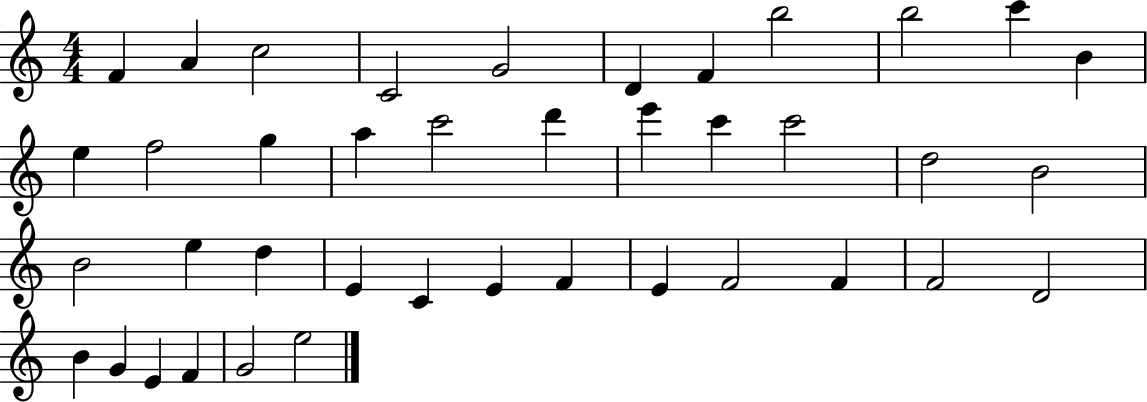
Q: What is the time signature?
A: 4/4